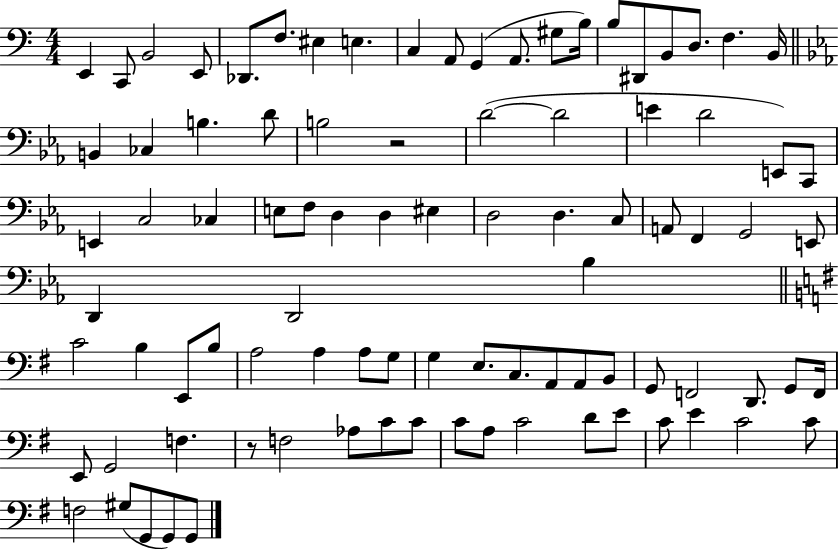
{
  \clef bass
  \numericTimeSignature
  \time 4/4
  \key c \major
  e,4 c,8 b,2 e,8 | des,8. f8. eis4 e4. | c4 a,8 g,4( a,8. gis8 b16) | b8 dis,8 b,8 d8. f4. b,16 | \break \bar "||" \break \key ees \major b,4 ces4 b4. d'8 | b2 r2 | d'2~( d'2 | e'4 d'2 e,8) c,8 | \break e,4 c2 ces4 | e8 f8 d4 d4 eis4 | d2 d4. c8 | a,8 f,4 g,2 e,8 | \break d,4 d,2 bes4 | \bar "||" \break \key g \major c'2 b4 e,8 b8 | a2 a4 a8 g8 | g4 e8. c8. a,8 a,8 b,8 | g,8 f,2 d,8. g,8 f,16 | \break e,8 g,2 f4. | r8 f2 aes8 c'8 c'8 | c'8 a8 c'2 d'8 e'8 | c'8 e'4 c'2 c'8 | \break f2 gis8( g,8 g,8) g,8 | \bar "|."
}